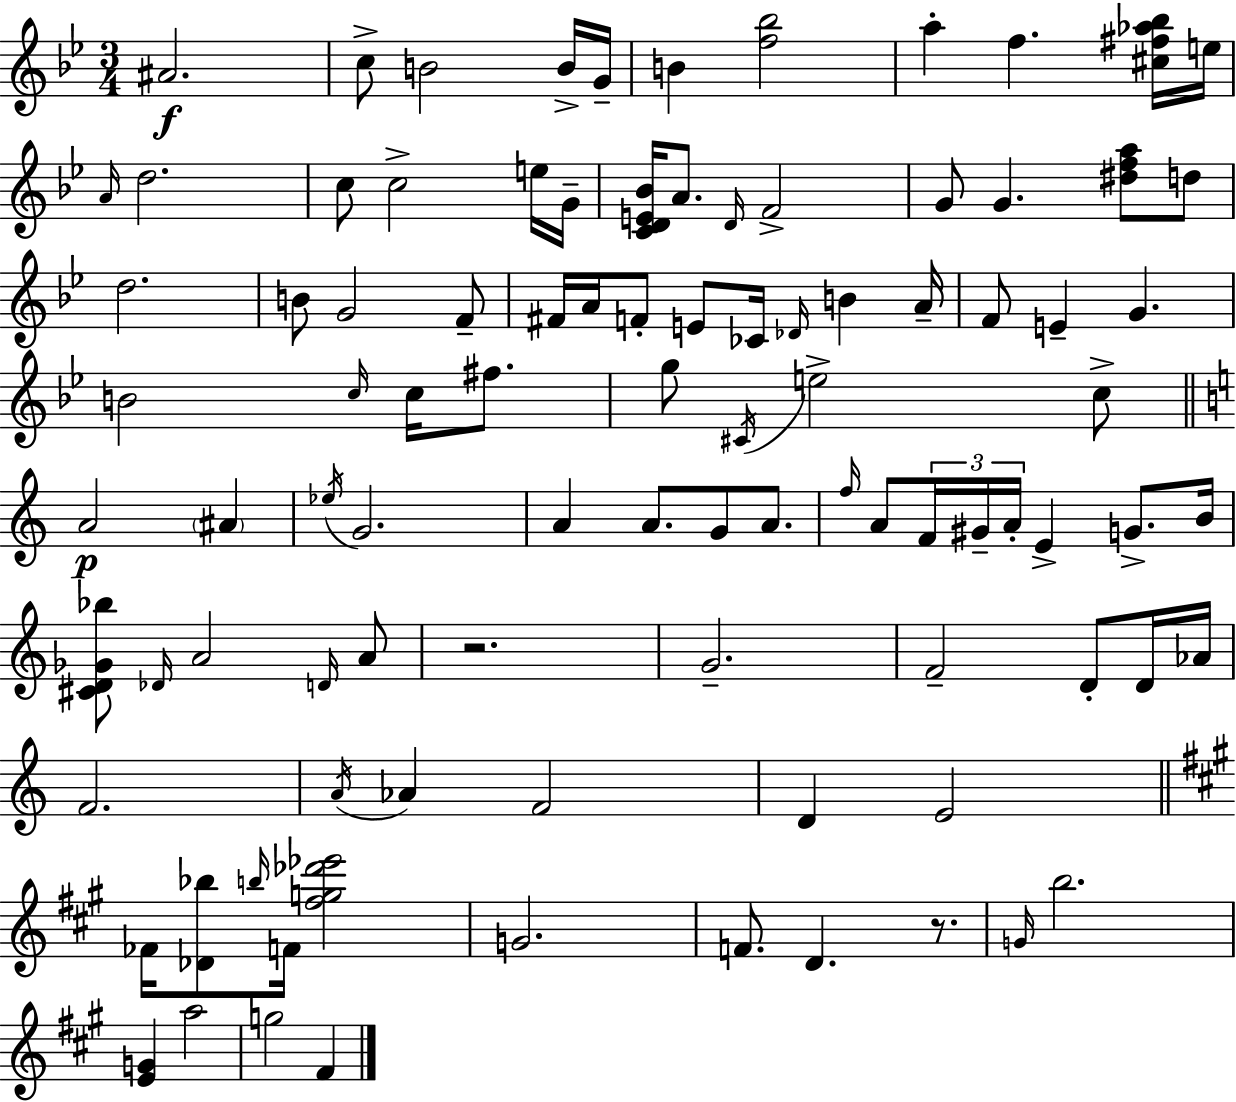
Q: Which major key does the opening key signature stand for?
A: Bb major